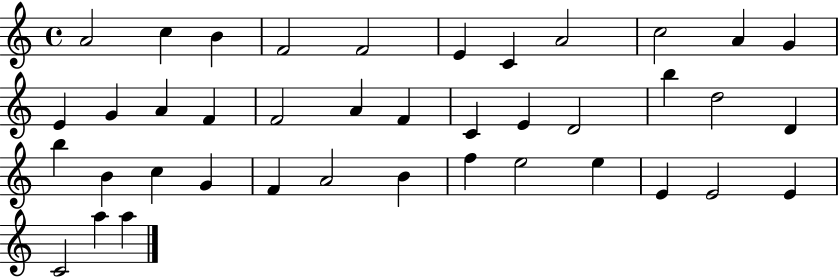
A4/h C5/q B4/q F4/h F4/h E4/q C4/q A4/h C5/h A4/q G4/q E4/q G4/q A4/q F4/q F4/h A4/q F4/q C4/q E4/q D4/h B5/q D5/h D4/q B5/q B4/q C5/q G4/q F4/q A4/h B4/q F5/q E5/h E5/q E4/q E4/h E4/q C4/h A5/q A5/q